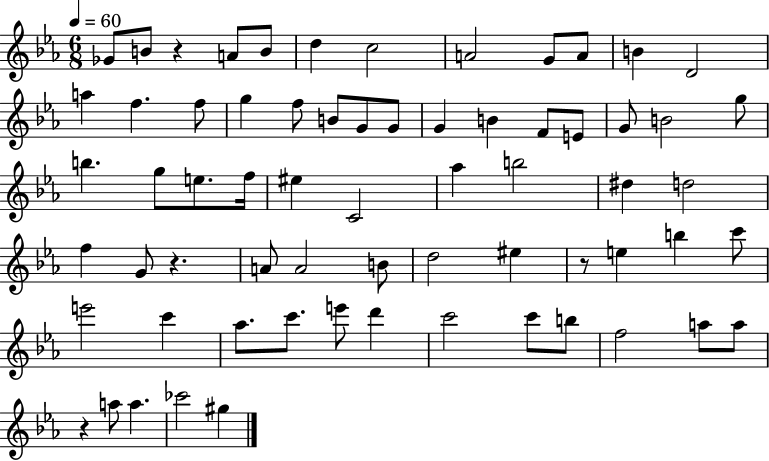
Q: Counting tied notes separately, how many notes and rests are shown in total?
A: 66